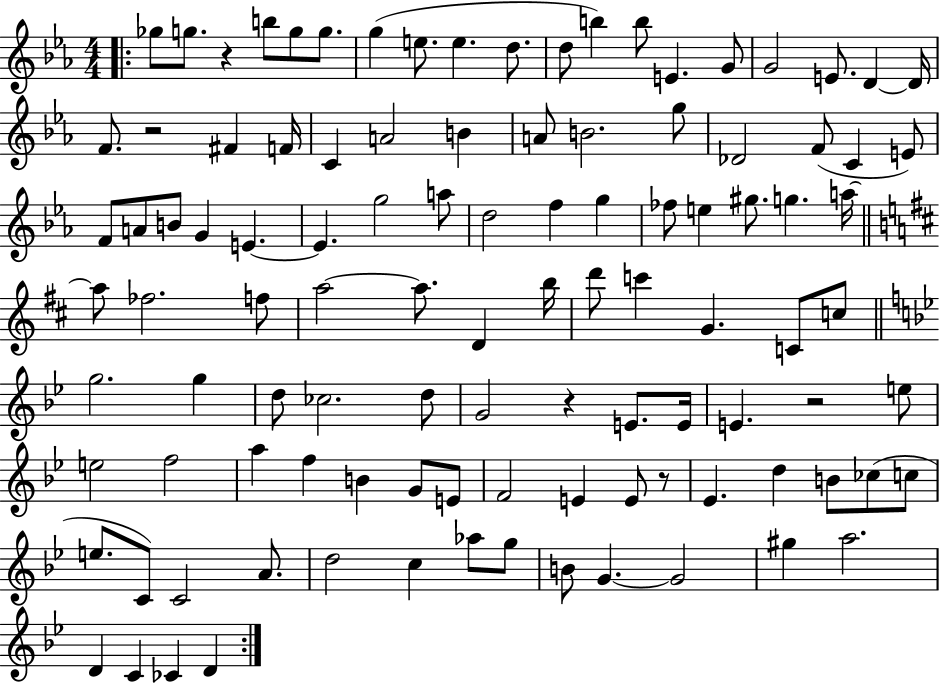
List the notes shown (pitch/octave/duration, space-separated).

Gb5/e G5/e. R/q B5/e G5/e G5/e. G5/q E5/e. E5/q. D5/e. D5/e B5/q B5/e E4/q. G4/e G4/h E4/e. D4/q D4/s F4/e. R/h F#4/q F4/s C4/q A4/h B4/q A4/e B4/h. G5/e Db4/h F4/e C4/q E4/e F4/e A4/e B4/e G4/q E4/q. E4/q. G5/h A5/e D5/h F5/q G5/q Fb5/e E5/q G#5/e. G5/q. A5/s A5/e Fb5/h. F5/e A5/h A5/e. D4/q B5/s D6/e C6/q G4/q. C4/e C5/e G5/h. G5/q D5/e Cb5/h. D5/e G4/h R/q E4/e. E4/s E4/q. R/h E5/e E5/h F5/h A5/q F5/q B4/q G4/e E4/e F4/h E4/q E4/e R/e Eb4/q. D5/q B4/e Cb5/e C5/e E5/e. C4/e C4/h A4/e. D5/h C5/q Ab5/e G5/e B4/e G4/q. G4/h G#5/q A5/h. D4/q C4/q Cb4/q D4/q